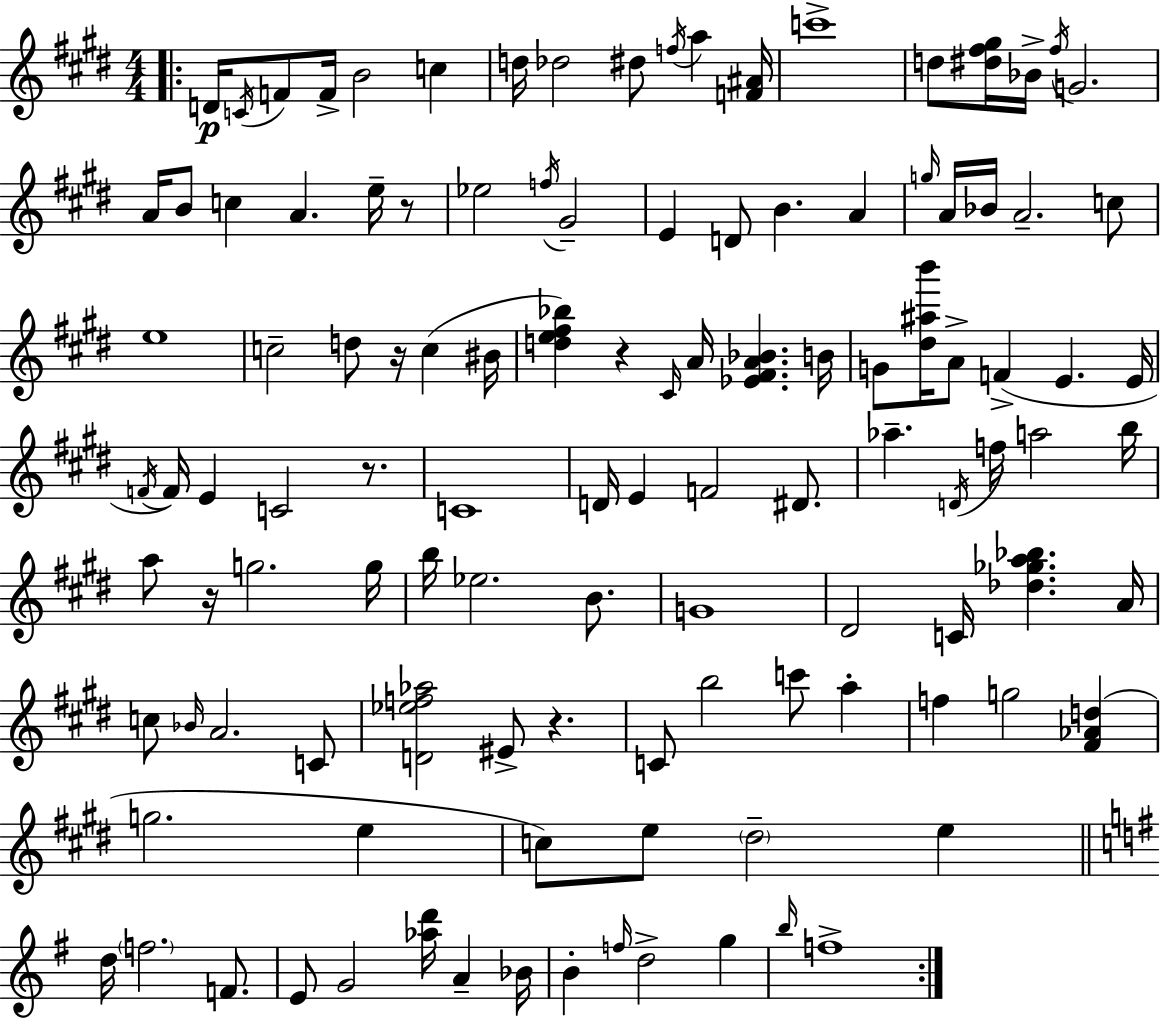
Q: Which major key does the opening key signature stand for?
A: E major